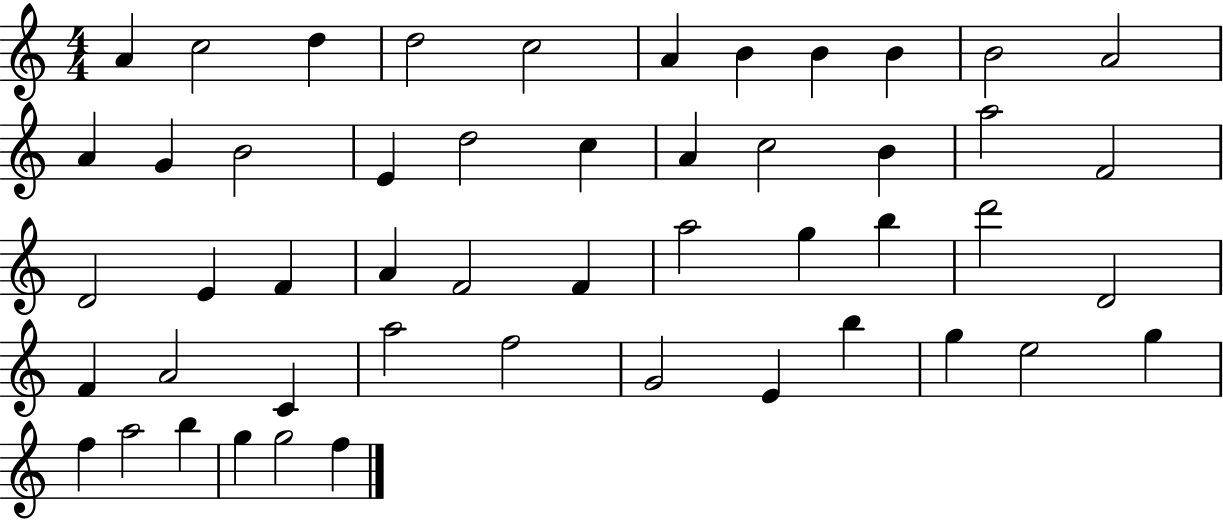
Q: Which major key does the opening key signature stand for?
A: C major